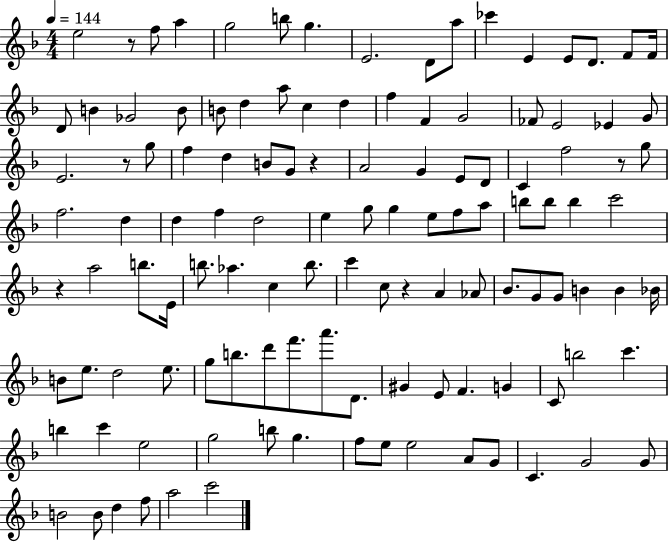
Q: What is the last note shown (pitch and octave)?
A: C6